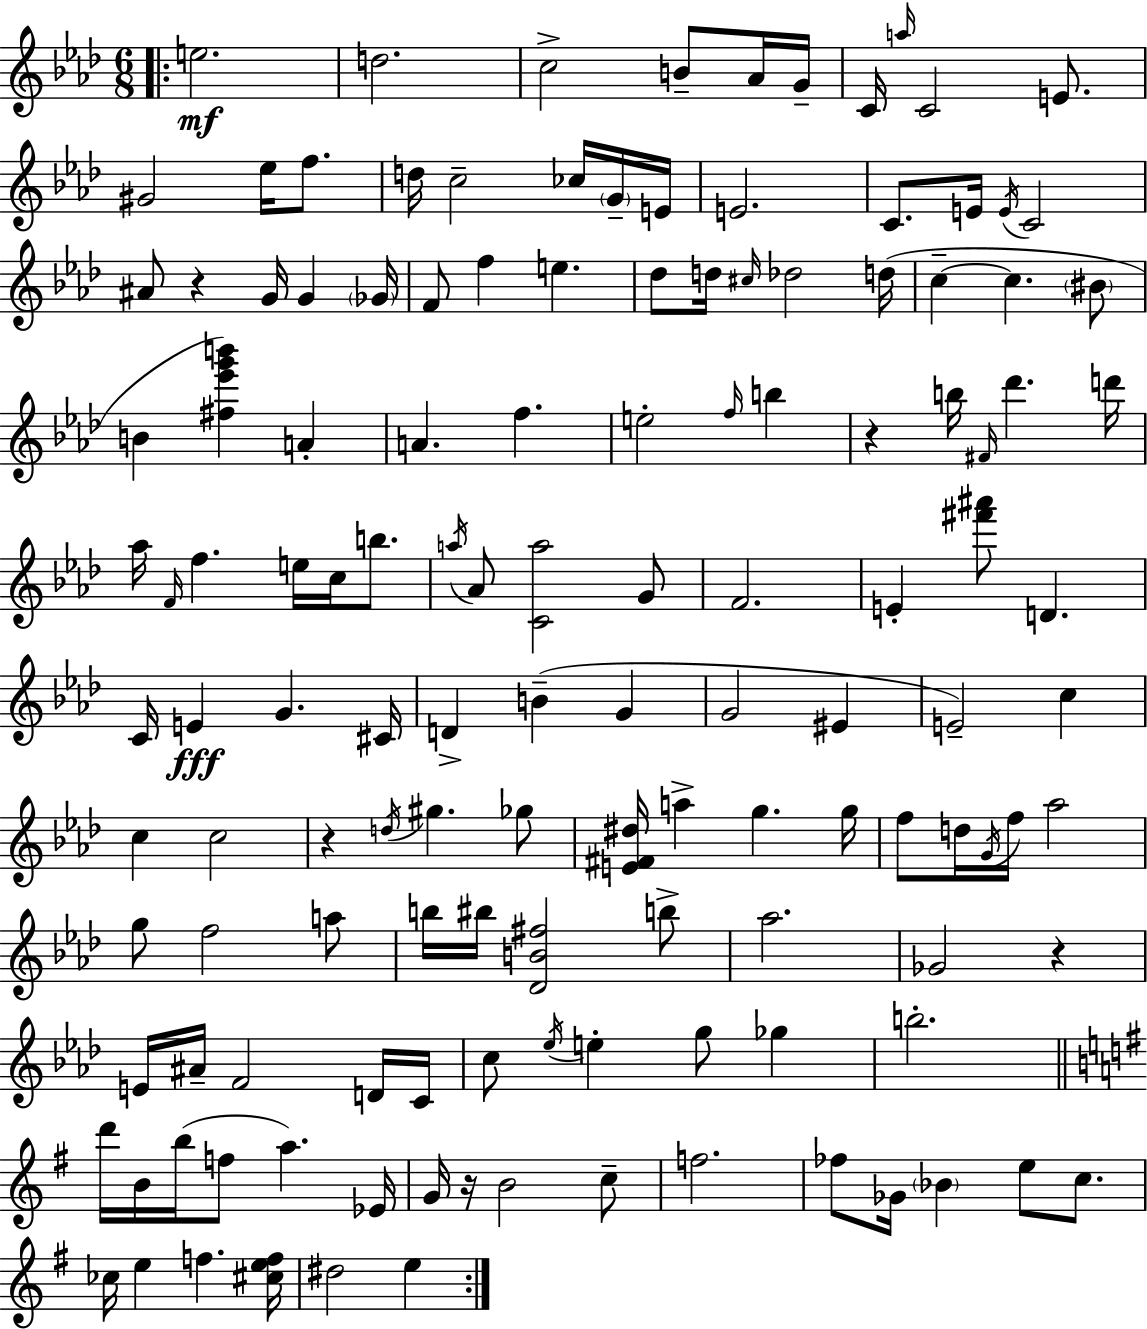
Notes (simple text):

E5/h. D5/h. C5/h B4/e Ab4/s G4/s C4/s {A5/s} C4/h E4/e. G#4/h Eb5/s F5/e. D5/s C5/h Cb5/s G4/s E4/s E4/h. C4/e. E4/s {E4/s} C4/h A#4/e R/q G4/s G4/q Gb4/s F4/e F5/q E5/q. Db5/e D5/s {C#5/s} Db5/h D5/s C5/q C5/q. B#4/e B4/q [F#5,Eb6,G6,B6]/q A4/q A4/q. F5/q. E5/h {F5/s} B5/q R/q B5/s {F#4/s} Db6/q. D6/s Ab5/s {F4/s} F5/q. E5/s C5/s B5/e. {A5/s} Ab4/e [C4,A5]/h G4/e F4/h. E4/q [F#6,A#6]/e D4/q. C4/s E4/q G4/q. C#4/s D4/q B4/q G4/q G4/h E#4/q E4/h C5/q C5/q C5/h R/q {D5/s} G#5/q. Gb5/e [E4,F#4,D#5]/s A5/q G5/q. G5/s F5/e D5/s {G4/s} F5/s Ab5/h G5/e F5/h A5/e B5/s B#5/s [Db4,B4,F#5]/h B5/e Ab5/h. Gb4/h R/q E4/s A#4/s F4/h D4/s C4/s C5/e {Eb5/s} E5/q G5/e Gb5/q B5/h. D6/s B4/s B5/s F5/e A5/q. Eb4/s G4/s R/s B4/h C5/e F5/h. Fb5/e Gb4/s Bb4/q E5/e C5/e. Cb5/s E5/q F5/q. [C#5,E5,F5]/s D#5/h E5/q